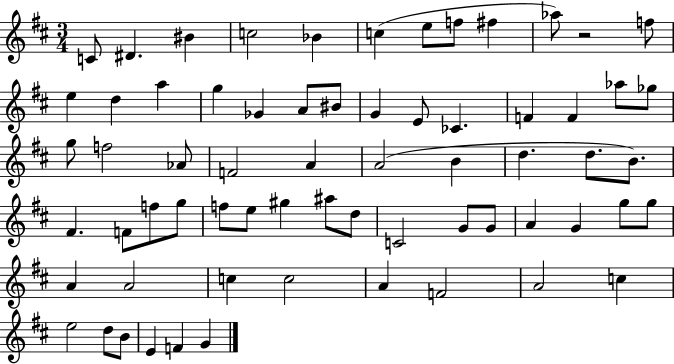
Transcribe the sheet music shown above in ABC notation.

X:1
T:
M:3/4
L:1/8
K:D
=C ^D3 ^B2 | =c4 _B2 | (=c2 e =f ^f2 | _a) z4 =f |
e2 d2 a2 | g2 _G2 A ^B | G2 E _C3 | =F2 =F2 _a _g |
g =f4 _A | =F4 A2 | (A4 B2 | d3 d3/2 B3/2) |
F3 =F =f g | =f e ^g2 ^a d | =C4 G G | A2 G2 g g |
A2 A4 | =c2 =c4 | A2 =F4 | A4 =c2 |
e4 d B | E2 =F2 G2 |]